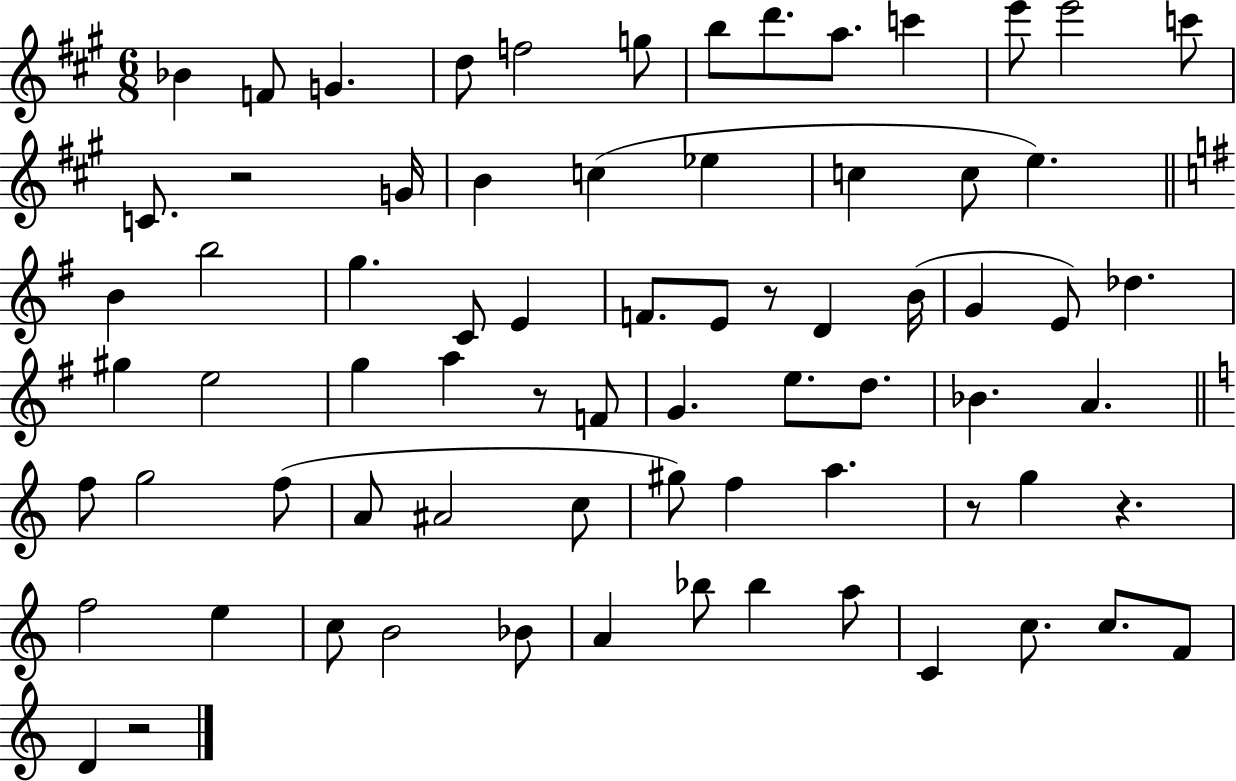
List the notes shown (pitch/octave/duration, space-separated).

Bb4/q F4/e G4/q. D5/e F5/h G5/e B5/e D6/e. A5/e. C6/q E6/e E6/h C6/e C4/e. R/h G4/s B4/q C5/q Eb5/q C5/q C5/e E5/q. B4/q B5/h G5/q. C4/e E4/q F4/e. E4/e R/e D4/q B4/s G4/q E4/e Db5/q. G#5/q E5/h G5/q A5/q R/e F4/e G4/q. E5/e. D5/e. Bb4/q. A4/q. F5/e G5/h F5/e A4/e A#4/h C5/e G#5/e F5/q A5/q. R/e G5/q R/q. F5/h E5/q C5/e B4/h Bb4/e A4/q Bb5/e Bb5/q A5/e C4/q C5/e. C5/e. F4/e D4/q R/h